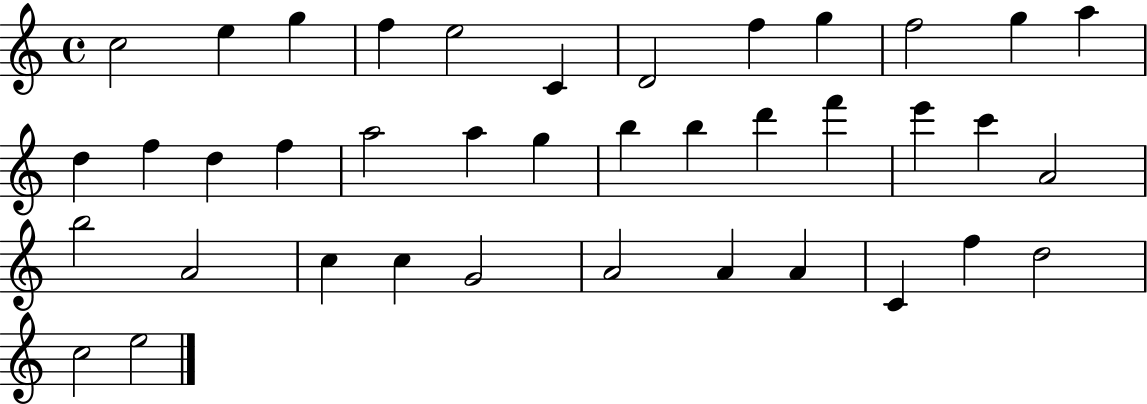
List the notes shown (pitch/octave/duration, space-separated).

C5/h E5/q G5/q F5/q E5/h C4/q D4/h F5/q G5/q F5/h G5/q A5/q D5/q F5/q D5/q F5/q A5/h A5/q G5/q B5/q B5/q D6/q F6/q E6/q C6/q A4/h B5/h A4/h C5/q C5/q G4/h A4/h A4/q A4/q C4/q F5/q D5/h C5/h E5/h